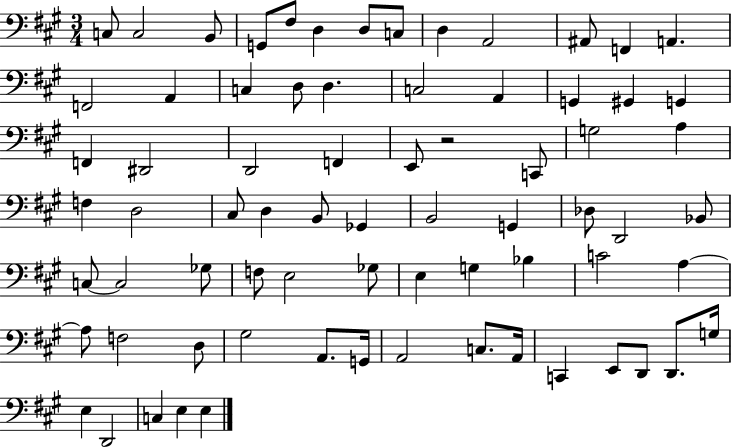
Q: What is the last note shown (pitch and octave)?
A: E3